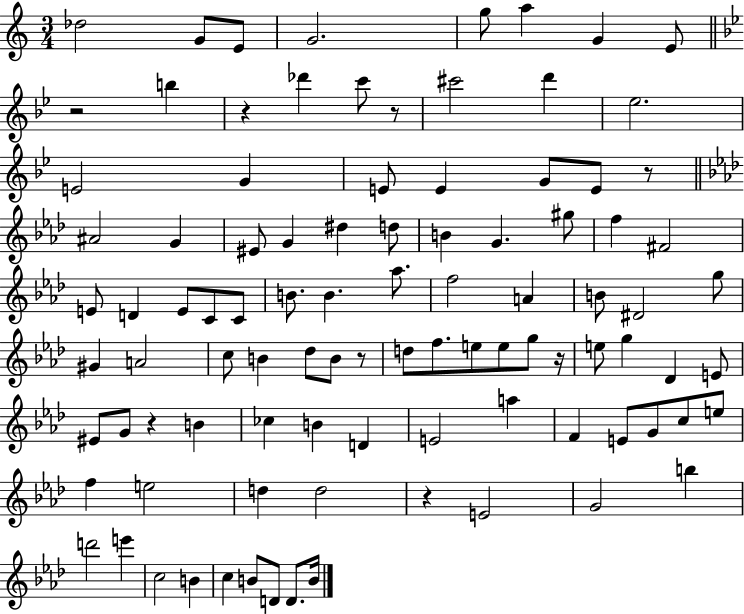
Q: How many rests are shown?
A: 8